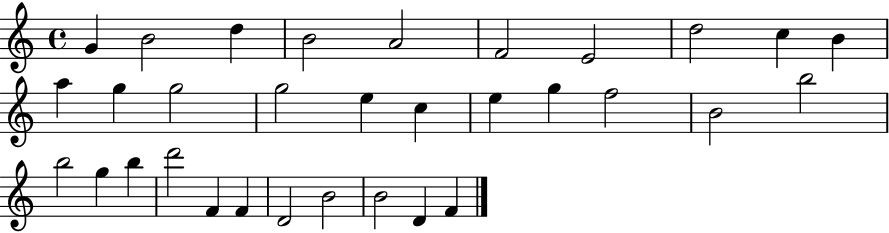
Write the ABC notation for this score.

X:1
T:
M:C
L:1/8
K:C
G2 B4 d2 | B4 A4 | F4 E4 | d4 c2 B2 |
a2 g2 g4 | g4 e2 c2 | e2 g2 f4 | B4 b4 |
b4 g2 b2 | d'4 F2 F2 | D4 B4 | B4 D2 F2 |]